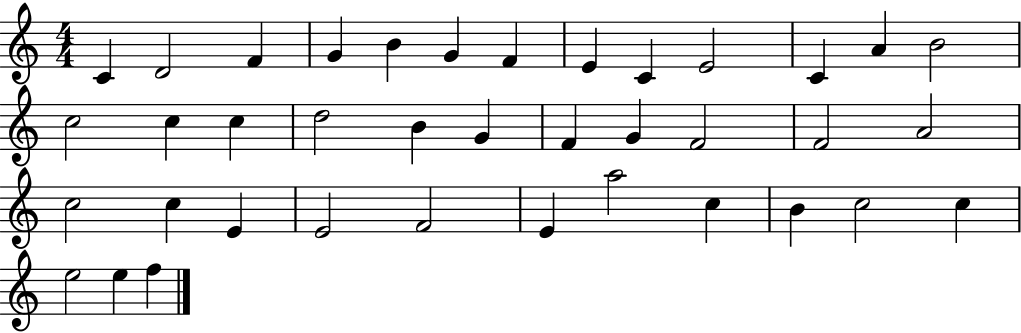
X:1
T:
M:4/4
L:1/8
K:C
C2 D4 F2 | G2 B2 G2 F2 | E2 C2 E4 | C2 A2 B4 |
c4 c2 c2 | d4 B2 G2 | F2 G2 F4 | F4 A4 |
c4 c2 E2 | E4 F4 | E2 a4 c2 | B2 c4 c2 |
e4 e2 f2 |]